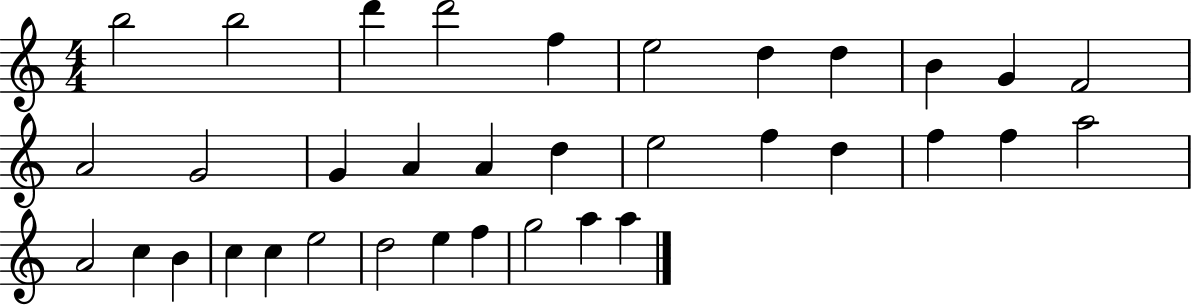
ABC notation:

X:1
T:
M:4/4
L:1/8
K:C
b4 b4 | d'2 d'4 f2 | e4 d2 d2 | B2 G2 F4 |
A4 G4 | G2 A2 A2 d2 | e4 f2 d2 | f2 f2 a4 |
A4 c2 B2 | c2 c2 e4 | d4 e2 f2 | g4 a2 a2 |]